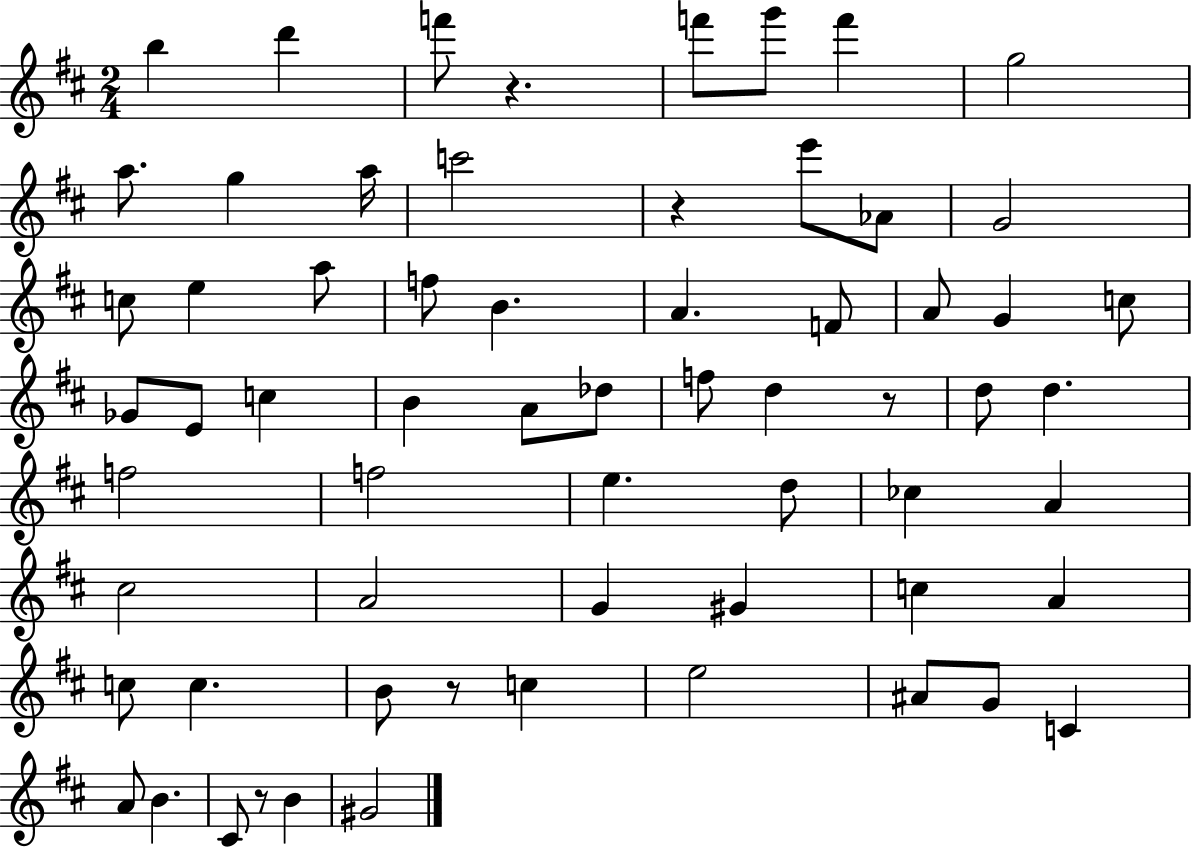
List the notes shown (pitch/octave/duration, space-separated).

B5/q D6/q F6/e R/q. F6/e G6/e F6/q G5/h A5/e. G5/q A5/s C6/h R/q E6/e Ab4/e G4/h C5/e E5/q A5/e F5/e B4/q. A4/q. F4/e A4/e G4/q C5/e Gb4/e E4/e C5/q B4/q A4/e Db5/e F5/e D5/q R/e D5/e D5/q. F5/h F5/h E5/q. D5/e Cb5/q A4/q C#5/h A4/h G4/q G#4/q C5/q A4/q C5/e C5/q. B4/e R/e C5/q E5/h A#4/e G4/e C4/q A4/e B4/q. C#4/e R/e B4/q G#4/h